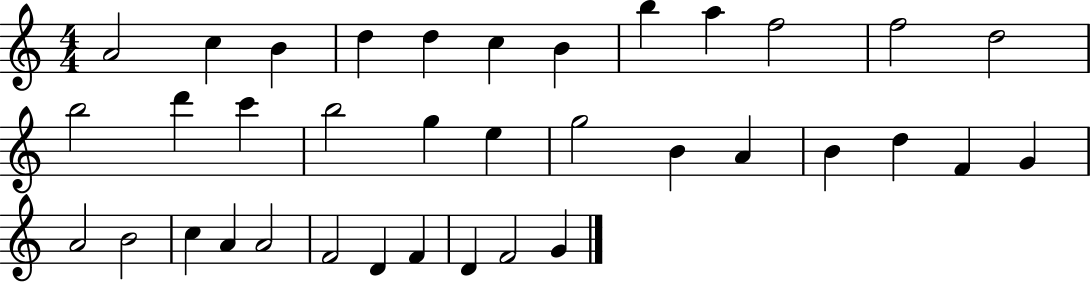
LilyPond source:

{
  \clef treble
  \numericTimeSignature
  \time 4/4
  \key c \major
  a'2 c''4 b'4 | d''4 d''4 c''4 b'4 | b''4 a''4 f''2 | f''2 d''2 | \break b''2 d'''4 c'''4 | b''2 g''4 e''4 | g''2 b'4 a'4 | b'4 d''4 f'4 g'4 | \break a'2 b'2 | c''4 a'4 a'2 | f'2 d'4 f'4 | d'4 f'2 g'4 | \break \bar "|."
}